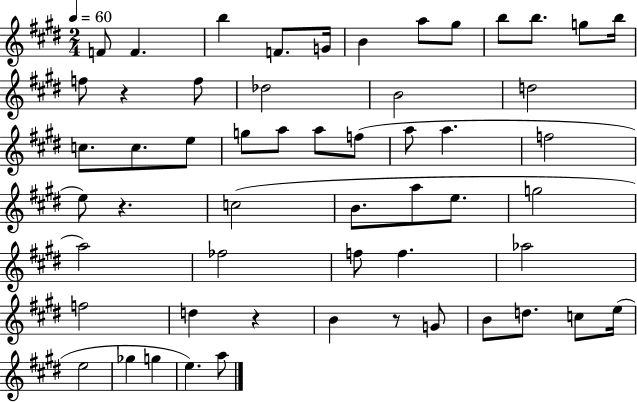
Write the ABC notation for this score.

X:1
T:
M:2/4
L:1/8
Q:1/4=60
K:E
=F =F3 | b2 =F3/2 =G/2 | B2 a g | b b3/2 =g b/2 |
=f z2 =f | _d4 | B4 | =d4 |
=c3/2 =c3/2 e | =g a a (=f | a a3 | =f4 |
e) z3 | (=c4 | B3/2 a e3/2 | =g4 |
a4) | _f4 | =f =f3 | _a4 |
=f4 | =d2 z2 | B2 z =G | B =d3/2 =c (e/2 |
e4 | _g2 =g2 | e3) a |]